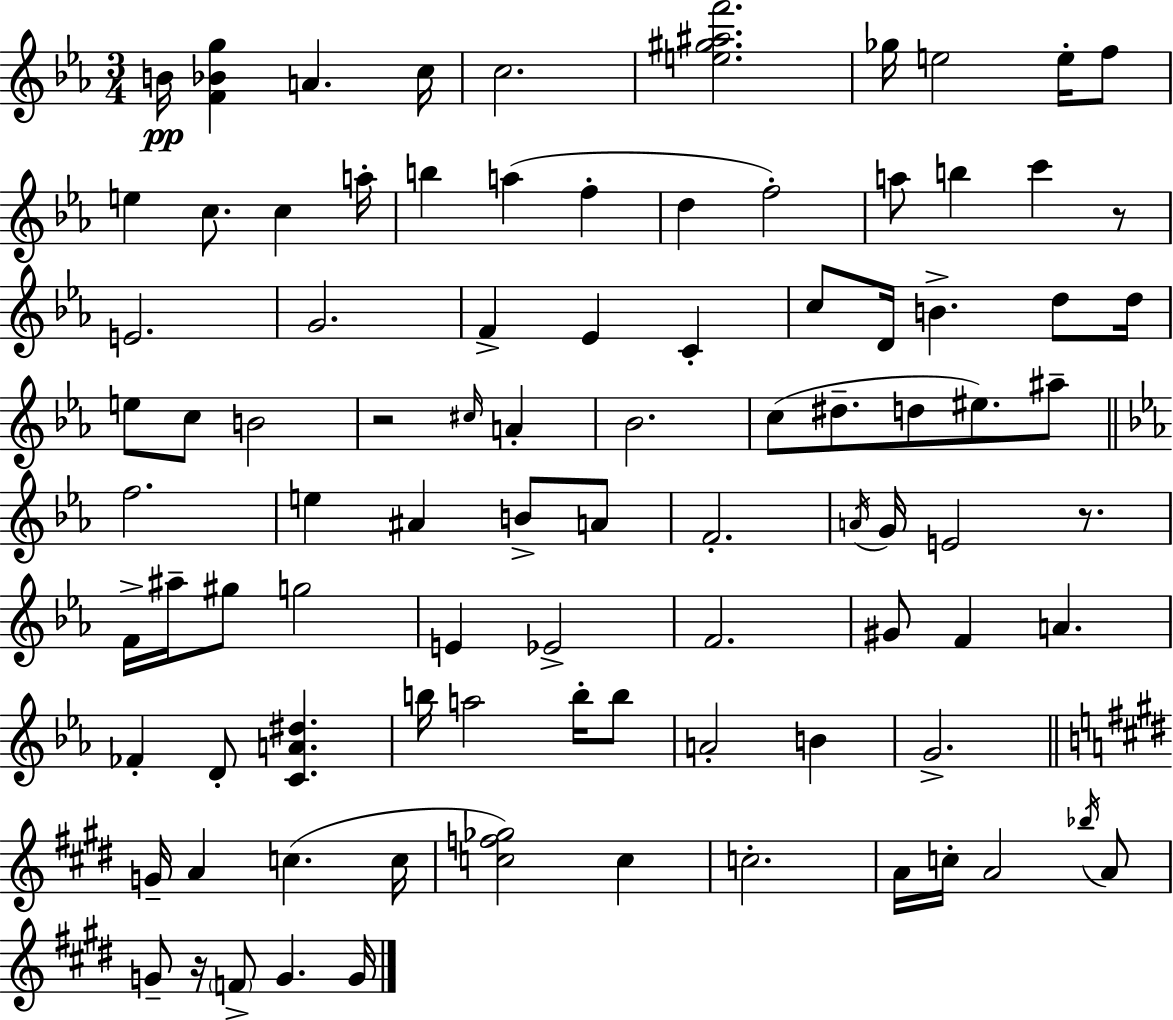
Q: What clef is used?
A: treble